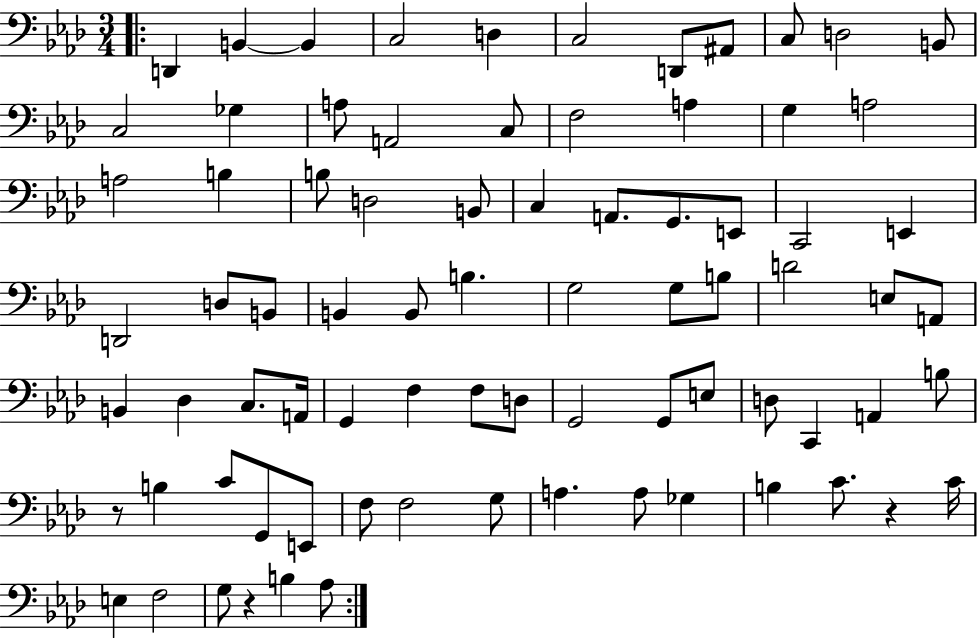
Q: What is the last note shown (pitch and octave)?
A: Ab3